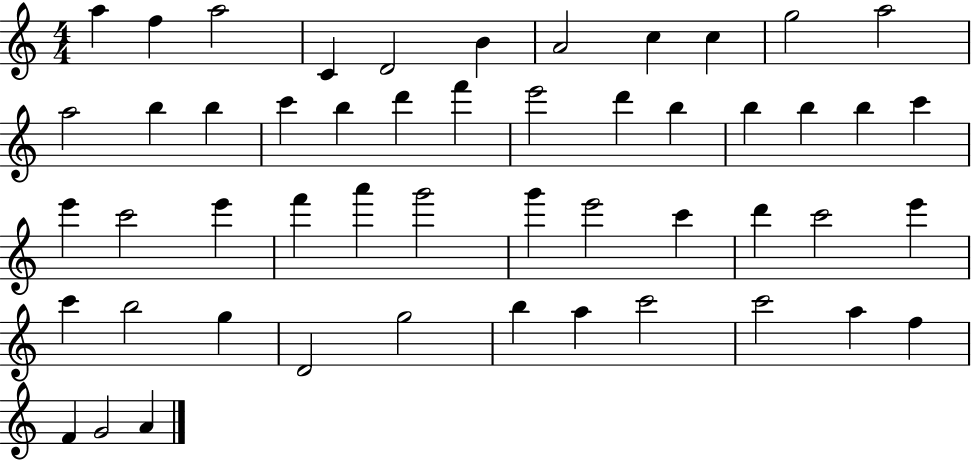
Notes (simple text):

A5/q F5/q A5/h C4/q D4/h B4/q A4/h C5/q C5/q G5/h A5/h A5/h B5/q B5/q C6/q B5/q D6/q F6/q E6/h D6/q B5/q B5/q B5/q B5/q C6/q E6/q C6/h E6/q F6/q A6/q G6/h G6/q E6/h C6/q D6/q C6/h E6/q C6/q B5/h G5/q D4/h G5/h B5/q A5/q C6/h C6/h A5/q F5/q F4/q G4/h A4/q